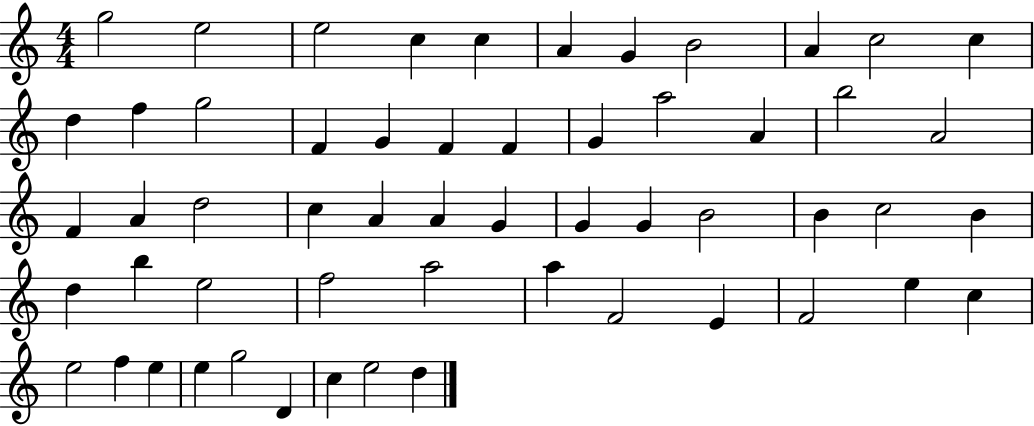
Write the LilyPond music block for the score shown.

{
  \clef treble
  \numericTimeSignature
  \time 4/4
  \key c \major
  g''2 e''2 | e''2 c''4 c''4 | a'4 g'4 b'2 | a'4 c''2 c''4 | \break d''4 f''4 g''2 | f'4 g'4 f'4 f'4 | g'4 a''2 a'4 | b''2 a'2 | \break f'4 a'4 d''2 | c''4 a'4 a'4 g'4 | g'4 g'4 b'2 | b'4 c''2 b'4 | \break d''4 b''4 e''2 | f''2 a''2 | a''4 f'2 e'4 | f'2 e''4 c''4 | \break e''2 f''4 e''4 | e''4 g''2 d'4 | c''4 e''2 d''4 | \bar "|."
}